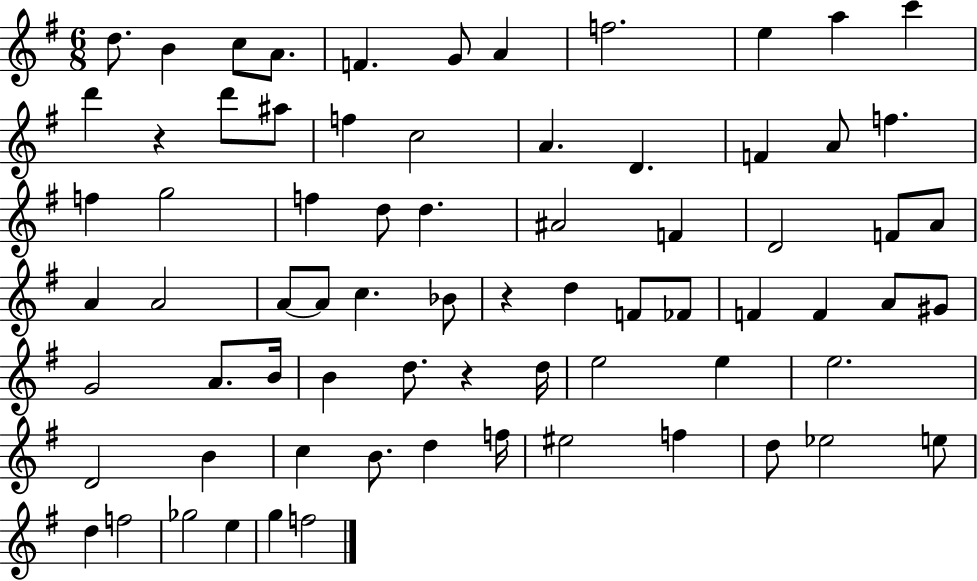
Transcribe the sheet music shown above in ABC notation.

X:1
T:
M:6/8
L:1/8
K:G
d3/2 B2 c A3/2 | =F3 G A2 | =f6 | e2 a2 c'2 |
d'2 z2 d' ^a | =f2 c4 | A3 D3 | =F2 A =f3 |
=f2 g4 | =f2 d d3 | ^A4 =F2 | D4 =F A |
A2 A4 | A- A c3 _B | z2 d2 =F _F | =F2 =F2 A ^G |
G4 A3/2 B/2 | B2 d3/2 z2 d/2 | e4 e2 | e6 |
D4 B2 | c2 B3/2 d2 =f/2 | ^e4 =f2 | d _e4 =e |
d2 =f4 | _g4 e2 | g2 =f4 |]